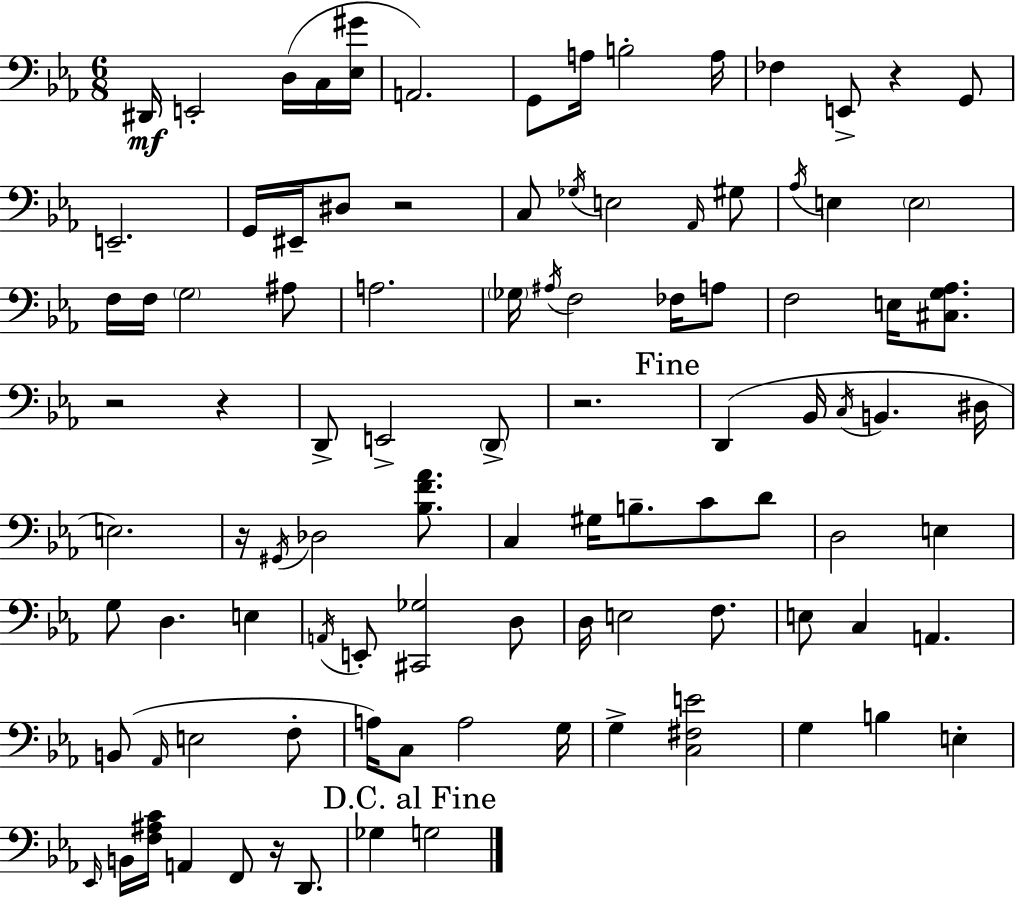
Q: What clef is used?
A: bass